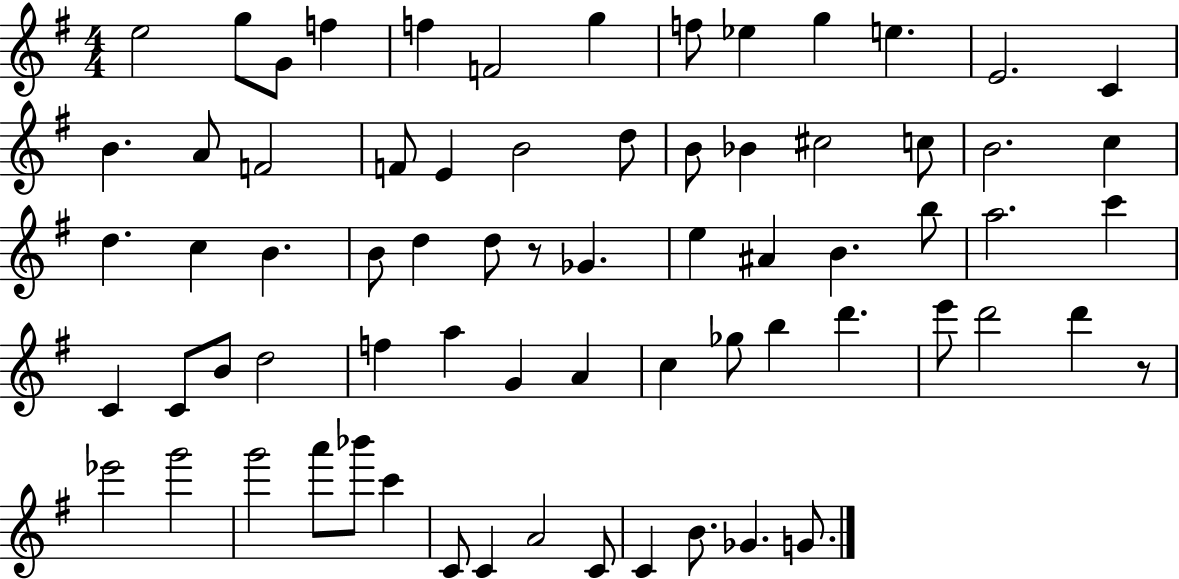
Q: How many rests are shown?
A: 2